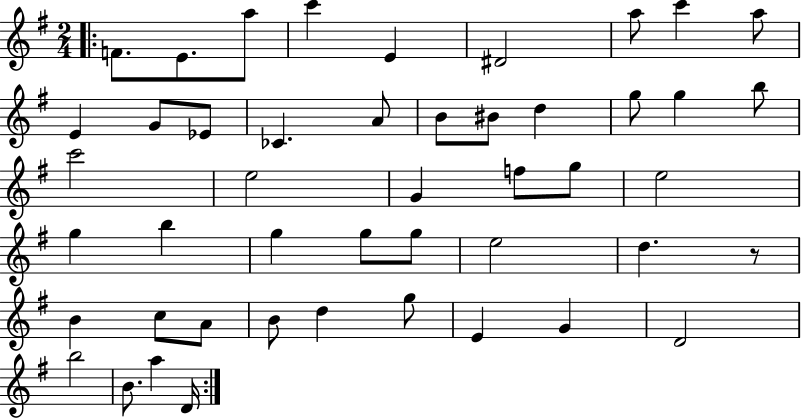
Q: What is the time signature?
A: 2/4